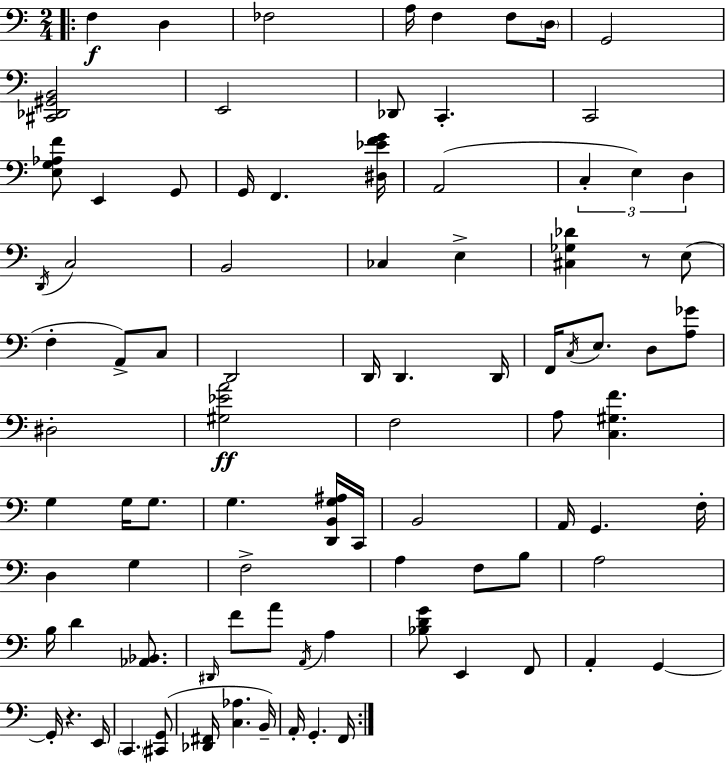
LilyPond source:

{
  \clef bass
  \numericTimeSignature
  \time 2/4
  \key a \minor
  \repeat volta 2 { \bar ".|:" f4\f d4 | fes2 | a16 f4 f8 \parenthesize d16 | g,2 | \break <cis, des, gis, b,>2 | e,2 | des,8 c,4.-. | c,2 | \break <e g aes f'>8 e,4 g,8 | g,16 f,4. <dis ees' f' g'>16 | a,2( | \tuplet 3/2 { c4-. e4) d4 } | \break \acciaccatura { d,16 } c2 | b,2 | ces4 e4-> | <cis ges des'>4 r8 e8( | \break f4-. a,8->) c8 | d,2 | d,16 d,4. d,16 | f,16 \acciaccatura { c16 } e8. d8 <a ges'>8 | \break dis2-. | <gis ees' a'>2\ff | f2 | a8 <c gis f'>4. | \break g4 g16 g8. | g4. <d, b, g ais>16 c,16 | b,2 | a,16 g,4. f16-. | \break d4 g4 | f2-> | a4 f8 b8 | a2 | \break b16 d'4 <aes, bes,>8. | \grace { dis,16 } f'8 a'8 \acciaccatura { a,16 } a4 | <bes d' g'>8 e,4 f,8 | a,4-. g,4~ | \break g,16-. r4. e,16 | \parenthesize c,4. <cis, g,>8( | <des, fis,>16 <c aes>4. b,16--) | a,16-. g,4.-. f,16 | \break }
}